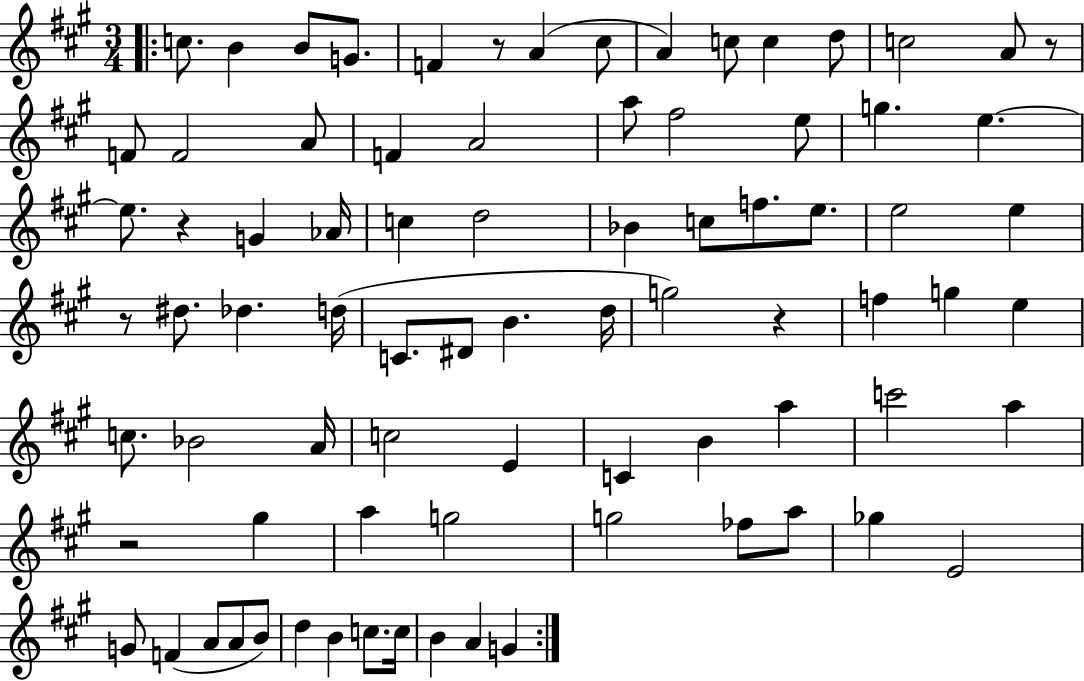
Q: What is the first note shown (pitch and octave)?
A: C5